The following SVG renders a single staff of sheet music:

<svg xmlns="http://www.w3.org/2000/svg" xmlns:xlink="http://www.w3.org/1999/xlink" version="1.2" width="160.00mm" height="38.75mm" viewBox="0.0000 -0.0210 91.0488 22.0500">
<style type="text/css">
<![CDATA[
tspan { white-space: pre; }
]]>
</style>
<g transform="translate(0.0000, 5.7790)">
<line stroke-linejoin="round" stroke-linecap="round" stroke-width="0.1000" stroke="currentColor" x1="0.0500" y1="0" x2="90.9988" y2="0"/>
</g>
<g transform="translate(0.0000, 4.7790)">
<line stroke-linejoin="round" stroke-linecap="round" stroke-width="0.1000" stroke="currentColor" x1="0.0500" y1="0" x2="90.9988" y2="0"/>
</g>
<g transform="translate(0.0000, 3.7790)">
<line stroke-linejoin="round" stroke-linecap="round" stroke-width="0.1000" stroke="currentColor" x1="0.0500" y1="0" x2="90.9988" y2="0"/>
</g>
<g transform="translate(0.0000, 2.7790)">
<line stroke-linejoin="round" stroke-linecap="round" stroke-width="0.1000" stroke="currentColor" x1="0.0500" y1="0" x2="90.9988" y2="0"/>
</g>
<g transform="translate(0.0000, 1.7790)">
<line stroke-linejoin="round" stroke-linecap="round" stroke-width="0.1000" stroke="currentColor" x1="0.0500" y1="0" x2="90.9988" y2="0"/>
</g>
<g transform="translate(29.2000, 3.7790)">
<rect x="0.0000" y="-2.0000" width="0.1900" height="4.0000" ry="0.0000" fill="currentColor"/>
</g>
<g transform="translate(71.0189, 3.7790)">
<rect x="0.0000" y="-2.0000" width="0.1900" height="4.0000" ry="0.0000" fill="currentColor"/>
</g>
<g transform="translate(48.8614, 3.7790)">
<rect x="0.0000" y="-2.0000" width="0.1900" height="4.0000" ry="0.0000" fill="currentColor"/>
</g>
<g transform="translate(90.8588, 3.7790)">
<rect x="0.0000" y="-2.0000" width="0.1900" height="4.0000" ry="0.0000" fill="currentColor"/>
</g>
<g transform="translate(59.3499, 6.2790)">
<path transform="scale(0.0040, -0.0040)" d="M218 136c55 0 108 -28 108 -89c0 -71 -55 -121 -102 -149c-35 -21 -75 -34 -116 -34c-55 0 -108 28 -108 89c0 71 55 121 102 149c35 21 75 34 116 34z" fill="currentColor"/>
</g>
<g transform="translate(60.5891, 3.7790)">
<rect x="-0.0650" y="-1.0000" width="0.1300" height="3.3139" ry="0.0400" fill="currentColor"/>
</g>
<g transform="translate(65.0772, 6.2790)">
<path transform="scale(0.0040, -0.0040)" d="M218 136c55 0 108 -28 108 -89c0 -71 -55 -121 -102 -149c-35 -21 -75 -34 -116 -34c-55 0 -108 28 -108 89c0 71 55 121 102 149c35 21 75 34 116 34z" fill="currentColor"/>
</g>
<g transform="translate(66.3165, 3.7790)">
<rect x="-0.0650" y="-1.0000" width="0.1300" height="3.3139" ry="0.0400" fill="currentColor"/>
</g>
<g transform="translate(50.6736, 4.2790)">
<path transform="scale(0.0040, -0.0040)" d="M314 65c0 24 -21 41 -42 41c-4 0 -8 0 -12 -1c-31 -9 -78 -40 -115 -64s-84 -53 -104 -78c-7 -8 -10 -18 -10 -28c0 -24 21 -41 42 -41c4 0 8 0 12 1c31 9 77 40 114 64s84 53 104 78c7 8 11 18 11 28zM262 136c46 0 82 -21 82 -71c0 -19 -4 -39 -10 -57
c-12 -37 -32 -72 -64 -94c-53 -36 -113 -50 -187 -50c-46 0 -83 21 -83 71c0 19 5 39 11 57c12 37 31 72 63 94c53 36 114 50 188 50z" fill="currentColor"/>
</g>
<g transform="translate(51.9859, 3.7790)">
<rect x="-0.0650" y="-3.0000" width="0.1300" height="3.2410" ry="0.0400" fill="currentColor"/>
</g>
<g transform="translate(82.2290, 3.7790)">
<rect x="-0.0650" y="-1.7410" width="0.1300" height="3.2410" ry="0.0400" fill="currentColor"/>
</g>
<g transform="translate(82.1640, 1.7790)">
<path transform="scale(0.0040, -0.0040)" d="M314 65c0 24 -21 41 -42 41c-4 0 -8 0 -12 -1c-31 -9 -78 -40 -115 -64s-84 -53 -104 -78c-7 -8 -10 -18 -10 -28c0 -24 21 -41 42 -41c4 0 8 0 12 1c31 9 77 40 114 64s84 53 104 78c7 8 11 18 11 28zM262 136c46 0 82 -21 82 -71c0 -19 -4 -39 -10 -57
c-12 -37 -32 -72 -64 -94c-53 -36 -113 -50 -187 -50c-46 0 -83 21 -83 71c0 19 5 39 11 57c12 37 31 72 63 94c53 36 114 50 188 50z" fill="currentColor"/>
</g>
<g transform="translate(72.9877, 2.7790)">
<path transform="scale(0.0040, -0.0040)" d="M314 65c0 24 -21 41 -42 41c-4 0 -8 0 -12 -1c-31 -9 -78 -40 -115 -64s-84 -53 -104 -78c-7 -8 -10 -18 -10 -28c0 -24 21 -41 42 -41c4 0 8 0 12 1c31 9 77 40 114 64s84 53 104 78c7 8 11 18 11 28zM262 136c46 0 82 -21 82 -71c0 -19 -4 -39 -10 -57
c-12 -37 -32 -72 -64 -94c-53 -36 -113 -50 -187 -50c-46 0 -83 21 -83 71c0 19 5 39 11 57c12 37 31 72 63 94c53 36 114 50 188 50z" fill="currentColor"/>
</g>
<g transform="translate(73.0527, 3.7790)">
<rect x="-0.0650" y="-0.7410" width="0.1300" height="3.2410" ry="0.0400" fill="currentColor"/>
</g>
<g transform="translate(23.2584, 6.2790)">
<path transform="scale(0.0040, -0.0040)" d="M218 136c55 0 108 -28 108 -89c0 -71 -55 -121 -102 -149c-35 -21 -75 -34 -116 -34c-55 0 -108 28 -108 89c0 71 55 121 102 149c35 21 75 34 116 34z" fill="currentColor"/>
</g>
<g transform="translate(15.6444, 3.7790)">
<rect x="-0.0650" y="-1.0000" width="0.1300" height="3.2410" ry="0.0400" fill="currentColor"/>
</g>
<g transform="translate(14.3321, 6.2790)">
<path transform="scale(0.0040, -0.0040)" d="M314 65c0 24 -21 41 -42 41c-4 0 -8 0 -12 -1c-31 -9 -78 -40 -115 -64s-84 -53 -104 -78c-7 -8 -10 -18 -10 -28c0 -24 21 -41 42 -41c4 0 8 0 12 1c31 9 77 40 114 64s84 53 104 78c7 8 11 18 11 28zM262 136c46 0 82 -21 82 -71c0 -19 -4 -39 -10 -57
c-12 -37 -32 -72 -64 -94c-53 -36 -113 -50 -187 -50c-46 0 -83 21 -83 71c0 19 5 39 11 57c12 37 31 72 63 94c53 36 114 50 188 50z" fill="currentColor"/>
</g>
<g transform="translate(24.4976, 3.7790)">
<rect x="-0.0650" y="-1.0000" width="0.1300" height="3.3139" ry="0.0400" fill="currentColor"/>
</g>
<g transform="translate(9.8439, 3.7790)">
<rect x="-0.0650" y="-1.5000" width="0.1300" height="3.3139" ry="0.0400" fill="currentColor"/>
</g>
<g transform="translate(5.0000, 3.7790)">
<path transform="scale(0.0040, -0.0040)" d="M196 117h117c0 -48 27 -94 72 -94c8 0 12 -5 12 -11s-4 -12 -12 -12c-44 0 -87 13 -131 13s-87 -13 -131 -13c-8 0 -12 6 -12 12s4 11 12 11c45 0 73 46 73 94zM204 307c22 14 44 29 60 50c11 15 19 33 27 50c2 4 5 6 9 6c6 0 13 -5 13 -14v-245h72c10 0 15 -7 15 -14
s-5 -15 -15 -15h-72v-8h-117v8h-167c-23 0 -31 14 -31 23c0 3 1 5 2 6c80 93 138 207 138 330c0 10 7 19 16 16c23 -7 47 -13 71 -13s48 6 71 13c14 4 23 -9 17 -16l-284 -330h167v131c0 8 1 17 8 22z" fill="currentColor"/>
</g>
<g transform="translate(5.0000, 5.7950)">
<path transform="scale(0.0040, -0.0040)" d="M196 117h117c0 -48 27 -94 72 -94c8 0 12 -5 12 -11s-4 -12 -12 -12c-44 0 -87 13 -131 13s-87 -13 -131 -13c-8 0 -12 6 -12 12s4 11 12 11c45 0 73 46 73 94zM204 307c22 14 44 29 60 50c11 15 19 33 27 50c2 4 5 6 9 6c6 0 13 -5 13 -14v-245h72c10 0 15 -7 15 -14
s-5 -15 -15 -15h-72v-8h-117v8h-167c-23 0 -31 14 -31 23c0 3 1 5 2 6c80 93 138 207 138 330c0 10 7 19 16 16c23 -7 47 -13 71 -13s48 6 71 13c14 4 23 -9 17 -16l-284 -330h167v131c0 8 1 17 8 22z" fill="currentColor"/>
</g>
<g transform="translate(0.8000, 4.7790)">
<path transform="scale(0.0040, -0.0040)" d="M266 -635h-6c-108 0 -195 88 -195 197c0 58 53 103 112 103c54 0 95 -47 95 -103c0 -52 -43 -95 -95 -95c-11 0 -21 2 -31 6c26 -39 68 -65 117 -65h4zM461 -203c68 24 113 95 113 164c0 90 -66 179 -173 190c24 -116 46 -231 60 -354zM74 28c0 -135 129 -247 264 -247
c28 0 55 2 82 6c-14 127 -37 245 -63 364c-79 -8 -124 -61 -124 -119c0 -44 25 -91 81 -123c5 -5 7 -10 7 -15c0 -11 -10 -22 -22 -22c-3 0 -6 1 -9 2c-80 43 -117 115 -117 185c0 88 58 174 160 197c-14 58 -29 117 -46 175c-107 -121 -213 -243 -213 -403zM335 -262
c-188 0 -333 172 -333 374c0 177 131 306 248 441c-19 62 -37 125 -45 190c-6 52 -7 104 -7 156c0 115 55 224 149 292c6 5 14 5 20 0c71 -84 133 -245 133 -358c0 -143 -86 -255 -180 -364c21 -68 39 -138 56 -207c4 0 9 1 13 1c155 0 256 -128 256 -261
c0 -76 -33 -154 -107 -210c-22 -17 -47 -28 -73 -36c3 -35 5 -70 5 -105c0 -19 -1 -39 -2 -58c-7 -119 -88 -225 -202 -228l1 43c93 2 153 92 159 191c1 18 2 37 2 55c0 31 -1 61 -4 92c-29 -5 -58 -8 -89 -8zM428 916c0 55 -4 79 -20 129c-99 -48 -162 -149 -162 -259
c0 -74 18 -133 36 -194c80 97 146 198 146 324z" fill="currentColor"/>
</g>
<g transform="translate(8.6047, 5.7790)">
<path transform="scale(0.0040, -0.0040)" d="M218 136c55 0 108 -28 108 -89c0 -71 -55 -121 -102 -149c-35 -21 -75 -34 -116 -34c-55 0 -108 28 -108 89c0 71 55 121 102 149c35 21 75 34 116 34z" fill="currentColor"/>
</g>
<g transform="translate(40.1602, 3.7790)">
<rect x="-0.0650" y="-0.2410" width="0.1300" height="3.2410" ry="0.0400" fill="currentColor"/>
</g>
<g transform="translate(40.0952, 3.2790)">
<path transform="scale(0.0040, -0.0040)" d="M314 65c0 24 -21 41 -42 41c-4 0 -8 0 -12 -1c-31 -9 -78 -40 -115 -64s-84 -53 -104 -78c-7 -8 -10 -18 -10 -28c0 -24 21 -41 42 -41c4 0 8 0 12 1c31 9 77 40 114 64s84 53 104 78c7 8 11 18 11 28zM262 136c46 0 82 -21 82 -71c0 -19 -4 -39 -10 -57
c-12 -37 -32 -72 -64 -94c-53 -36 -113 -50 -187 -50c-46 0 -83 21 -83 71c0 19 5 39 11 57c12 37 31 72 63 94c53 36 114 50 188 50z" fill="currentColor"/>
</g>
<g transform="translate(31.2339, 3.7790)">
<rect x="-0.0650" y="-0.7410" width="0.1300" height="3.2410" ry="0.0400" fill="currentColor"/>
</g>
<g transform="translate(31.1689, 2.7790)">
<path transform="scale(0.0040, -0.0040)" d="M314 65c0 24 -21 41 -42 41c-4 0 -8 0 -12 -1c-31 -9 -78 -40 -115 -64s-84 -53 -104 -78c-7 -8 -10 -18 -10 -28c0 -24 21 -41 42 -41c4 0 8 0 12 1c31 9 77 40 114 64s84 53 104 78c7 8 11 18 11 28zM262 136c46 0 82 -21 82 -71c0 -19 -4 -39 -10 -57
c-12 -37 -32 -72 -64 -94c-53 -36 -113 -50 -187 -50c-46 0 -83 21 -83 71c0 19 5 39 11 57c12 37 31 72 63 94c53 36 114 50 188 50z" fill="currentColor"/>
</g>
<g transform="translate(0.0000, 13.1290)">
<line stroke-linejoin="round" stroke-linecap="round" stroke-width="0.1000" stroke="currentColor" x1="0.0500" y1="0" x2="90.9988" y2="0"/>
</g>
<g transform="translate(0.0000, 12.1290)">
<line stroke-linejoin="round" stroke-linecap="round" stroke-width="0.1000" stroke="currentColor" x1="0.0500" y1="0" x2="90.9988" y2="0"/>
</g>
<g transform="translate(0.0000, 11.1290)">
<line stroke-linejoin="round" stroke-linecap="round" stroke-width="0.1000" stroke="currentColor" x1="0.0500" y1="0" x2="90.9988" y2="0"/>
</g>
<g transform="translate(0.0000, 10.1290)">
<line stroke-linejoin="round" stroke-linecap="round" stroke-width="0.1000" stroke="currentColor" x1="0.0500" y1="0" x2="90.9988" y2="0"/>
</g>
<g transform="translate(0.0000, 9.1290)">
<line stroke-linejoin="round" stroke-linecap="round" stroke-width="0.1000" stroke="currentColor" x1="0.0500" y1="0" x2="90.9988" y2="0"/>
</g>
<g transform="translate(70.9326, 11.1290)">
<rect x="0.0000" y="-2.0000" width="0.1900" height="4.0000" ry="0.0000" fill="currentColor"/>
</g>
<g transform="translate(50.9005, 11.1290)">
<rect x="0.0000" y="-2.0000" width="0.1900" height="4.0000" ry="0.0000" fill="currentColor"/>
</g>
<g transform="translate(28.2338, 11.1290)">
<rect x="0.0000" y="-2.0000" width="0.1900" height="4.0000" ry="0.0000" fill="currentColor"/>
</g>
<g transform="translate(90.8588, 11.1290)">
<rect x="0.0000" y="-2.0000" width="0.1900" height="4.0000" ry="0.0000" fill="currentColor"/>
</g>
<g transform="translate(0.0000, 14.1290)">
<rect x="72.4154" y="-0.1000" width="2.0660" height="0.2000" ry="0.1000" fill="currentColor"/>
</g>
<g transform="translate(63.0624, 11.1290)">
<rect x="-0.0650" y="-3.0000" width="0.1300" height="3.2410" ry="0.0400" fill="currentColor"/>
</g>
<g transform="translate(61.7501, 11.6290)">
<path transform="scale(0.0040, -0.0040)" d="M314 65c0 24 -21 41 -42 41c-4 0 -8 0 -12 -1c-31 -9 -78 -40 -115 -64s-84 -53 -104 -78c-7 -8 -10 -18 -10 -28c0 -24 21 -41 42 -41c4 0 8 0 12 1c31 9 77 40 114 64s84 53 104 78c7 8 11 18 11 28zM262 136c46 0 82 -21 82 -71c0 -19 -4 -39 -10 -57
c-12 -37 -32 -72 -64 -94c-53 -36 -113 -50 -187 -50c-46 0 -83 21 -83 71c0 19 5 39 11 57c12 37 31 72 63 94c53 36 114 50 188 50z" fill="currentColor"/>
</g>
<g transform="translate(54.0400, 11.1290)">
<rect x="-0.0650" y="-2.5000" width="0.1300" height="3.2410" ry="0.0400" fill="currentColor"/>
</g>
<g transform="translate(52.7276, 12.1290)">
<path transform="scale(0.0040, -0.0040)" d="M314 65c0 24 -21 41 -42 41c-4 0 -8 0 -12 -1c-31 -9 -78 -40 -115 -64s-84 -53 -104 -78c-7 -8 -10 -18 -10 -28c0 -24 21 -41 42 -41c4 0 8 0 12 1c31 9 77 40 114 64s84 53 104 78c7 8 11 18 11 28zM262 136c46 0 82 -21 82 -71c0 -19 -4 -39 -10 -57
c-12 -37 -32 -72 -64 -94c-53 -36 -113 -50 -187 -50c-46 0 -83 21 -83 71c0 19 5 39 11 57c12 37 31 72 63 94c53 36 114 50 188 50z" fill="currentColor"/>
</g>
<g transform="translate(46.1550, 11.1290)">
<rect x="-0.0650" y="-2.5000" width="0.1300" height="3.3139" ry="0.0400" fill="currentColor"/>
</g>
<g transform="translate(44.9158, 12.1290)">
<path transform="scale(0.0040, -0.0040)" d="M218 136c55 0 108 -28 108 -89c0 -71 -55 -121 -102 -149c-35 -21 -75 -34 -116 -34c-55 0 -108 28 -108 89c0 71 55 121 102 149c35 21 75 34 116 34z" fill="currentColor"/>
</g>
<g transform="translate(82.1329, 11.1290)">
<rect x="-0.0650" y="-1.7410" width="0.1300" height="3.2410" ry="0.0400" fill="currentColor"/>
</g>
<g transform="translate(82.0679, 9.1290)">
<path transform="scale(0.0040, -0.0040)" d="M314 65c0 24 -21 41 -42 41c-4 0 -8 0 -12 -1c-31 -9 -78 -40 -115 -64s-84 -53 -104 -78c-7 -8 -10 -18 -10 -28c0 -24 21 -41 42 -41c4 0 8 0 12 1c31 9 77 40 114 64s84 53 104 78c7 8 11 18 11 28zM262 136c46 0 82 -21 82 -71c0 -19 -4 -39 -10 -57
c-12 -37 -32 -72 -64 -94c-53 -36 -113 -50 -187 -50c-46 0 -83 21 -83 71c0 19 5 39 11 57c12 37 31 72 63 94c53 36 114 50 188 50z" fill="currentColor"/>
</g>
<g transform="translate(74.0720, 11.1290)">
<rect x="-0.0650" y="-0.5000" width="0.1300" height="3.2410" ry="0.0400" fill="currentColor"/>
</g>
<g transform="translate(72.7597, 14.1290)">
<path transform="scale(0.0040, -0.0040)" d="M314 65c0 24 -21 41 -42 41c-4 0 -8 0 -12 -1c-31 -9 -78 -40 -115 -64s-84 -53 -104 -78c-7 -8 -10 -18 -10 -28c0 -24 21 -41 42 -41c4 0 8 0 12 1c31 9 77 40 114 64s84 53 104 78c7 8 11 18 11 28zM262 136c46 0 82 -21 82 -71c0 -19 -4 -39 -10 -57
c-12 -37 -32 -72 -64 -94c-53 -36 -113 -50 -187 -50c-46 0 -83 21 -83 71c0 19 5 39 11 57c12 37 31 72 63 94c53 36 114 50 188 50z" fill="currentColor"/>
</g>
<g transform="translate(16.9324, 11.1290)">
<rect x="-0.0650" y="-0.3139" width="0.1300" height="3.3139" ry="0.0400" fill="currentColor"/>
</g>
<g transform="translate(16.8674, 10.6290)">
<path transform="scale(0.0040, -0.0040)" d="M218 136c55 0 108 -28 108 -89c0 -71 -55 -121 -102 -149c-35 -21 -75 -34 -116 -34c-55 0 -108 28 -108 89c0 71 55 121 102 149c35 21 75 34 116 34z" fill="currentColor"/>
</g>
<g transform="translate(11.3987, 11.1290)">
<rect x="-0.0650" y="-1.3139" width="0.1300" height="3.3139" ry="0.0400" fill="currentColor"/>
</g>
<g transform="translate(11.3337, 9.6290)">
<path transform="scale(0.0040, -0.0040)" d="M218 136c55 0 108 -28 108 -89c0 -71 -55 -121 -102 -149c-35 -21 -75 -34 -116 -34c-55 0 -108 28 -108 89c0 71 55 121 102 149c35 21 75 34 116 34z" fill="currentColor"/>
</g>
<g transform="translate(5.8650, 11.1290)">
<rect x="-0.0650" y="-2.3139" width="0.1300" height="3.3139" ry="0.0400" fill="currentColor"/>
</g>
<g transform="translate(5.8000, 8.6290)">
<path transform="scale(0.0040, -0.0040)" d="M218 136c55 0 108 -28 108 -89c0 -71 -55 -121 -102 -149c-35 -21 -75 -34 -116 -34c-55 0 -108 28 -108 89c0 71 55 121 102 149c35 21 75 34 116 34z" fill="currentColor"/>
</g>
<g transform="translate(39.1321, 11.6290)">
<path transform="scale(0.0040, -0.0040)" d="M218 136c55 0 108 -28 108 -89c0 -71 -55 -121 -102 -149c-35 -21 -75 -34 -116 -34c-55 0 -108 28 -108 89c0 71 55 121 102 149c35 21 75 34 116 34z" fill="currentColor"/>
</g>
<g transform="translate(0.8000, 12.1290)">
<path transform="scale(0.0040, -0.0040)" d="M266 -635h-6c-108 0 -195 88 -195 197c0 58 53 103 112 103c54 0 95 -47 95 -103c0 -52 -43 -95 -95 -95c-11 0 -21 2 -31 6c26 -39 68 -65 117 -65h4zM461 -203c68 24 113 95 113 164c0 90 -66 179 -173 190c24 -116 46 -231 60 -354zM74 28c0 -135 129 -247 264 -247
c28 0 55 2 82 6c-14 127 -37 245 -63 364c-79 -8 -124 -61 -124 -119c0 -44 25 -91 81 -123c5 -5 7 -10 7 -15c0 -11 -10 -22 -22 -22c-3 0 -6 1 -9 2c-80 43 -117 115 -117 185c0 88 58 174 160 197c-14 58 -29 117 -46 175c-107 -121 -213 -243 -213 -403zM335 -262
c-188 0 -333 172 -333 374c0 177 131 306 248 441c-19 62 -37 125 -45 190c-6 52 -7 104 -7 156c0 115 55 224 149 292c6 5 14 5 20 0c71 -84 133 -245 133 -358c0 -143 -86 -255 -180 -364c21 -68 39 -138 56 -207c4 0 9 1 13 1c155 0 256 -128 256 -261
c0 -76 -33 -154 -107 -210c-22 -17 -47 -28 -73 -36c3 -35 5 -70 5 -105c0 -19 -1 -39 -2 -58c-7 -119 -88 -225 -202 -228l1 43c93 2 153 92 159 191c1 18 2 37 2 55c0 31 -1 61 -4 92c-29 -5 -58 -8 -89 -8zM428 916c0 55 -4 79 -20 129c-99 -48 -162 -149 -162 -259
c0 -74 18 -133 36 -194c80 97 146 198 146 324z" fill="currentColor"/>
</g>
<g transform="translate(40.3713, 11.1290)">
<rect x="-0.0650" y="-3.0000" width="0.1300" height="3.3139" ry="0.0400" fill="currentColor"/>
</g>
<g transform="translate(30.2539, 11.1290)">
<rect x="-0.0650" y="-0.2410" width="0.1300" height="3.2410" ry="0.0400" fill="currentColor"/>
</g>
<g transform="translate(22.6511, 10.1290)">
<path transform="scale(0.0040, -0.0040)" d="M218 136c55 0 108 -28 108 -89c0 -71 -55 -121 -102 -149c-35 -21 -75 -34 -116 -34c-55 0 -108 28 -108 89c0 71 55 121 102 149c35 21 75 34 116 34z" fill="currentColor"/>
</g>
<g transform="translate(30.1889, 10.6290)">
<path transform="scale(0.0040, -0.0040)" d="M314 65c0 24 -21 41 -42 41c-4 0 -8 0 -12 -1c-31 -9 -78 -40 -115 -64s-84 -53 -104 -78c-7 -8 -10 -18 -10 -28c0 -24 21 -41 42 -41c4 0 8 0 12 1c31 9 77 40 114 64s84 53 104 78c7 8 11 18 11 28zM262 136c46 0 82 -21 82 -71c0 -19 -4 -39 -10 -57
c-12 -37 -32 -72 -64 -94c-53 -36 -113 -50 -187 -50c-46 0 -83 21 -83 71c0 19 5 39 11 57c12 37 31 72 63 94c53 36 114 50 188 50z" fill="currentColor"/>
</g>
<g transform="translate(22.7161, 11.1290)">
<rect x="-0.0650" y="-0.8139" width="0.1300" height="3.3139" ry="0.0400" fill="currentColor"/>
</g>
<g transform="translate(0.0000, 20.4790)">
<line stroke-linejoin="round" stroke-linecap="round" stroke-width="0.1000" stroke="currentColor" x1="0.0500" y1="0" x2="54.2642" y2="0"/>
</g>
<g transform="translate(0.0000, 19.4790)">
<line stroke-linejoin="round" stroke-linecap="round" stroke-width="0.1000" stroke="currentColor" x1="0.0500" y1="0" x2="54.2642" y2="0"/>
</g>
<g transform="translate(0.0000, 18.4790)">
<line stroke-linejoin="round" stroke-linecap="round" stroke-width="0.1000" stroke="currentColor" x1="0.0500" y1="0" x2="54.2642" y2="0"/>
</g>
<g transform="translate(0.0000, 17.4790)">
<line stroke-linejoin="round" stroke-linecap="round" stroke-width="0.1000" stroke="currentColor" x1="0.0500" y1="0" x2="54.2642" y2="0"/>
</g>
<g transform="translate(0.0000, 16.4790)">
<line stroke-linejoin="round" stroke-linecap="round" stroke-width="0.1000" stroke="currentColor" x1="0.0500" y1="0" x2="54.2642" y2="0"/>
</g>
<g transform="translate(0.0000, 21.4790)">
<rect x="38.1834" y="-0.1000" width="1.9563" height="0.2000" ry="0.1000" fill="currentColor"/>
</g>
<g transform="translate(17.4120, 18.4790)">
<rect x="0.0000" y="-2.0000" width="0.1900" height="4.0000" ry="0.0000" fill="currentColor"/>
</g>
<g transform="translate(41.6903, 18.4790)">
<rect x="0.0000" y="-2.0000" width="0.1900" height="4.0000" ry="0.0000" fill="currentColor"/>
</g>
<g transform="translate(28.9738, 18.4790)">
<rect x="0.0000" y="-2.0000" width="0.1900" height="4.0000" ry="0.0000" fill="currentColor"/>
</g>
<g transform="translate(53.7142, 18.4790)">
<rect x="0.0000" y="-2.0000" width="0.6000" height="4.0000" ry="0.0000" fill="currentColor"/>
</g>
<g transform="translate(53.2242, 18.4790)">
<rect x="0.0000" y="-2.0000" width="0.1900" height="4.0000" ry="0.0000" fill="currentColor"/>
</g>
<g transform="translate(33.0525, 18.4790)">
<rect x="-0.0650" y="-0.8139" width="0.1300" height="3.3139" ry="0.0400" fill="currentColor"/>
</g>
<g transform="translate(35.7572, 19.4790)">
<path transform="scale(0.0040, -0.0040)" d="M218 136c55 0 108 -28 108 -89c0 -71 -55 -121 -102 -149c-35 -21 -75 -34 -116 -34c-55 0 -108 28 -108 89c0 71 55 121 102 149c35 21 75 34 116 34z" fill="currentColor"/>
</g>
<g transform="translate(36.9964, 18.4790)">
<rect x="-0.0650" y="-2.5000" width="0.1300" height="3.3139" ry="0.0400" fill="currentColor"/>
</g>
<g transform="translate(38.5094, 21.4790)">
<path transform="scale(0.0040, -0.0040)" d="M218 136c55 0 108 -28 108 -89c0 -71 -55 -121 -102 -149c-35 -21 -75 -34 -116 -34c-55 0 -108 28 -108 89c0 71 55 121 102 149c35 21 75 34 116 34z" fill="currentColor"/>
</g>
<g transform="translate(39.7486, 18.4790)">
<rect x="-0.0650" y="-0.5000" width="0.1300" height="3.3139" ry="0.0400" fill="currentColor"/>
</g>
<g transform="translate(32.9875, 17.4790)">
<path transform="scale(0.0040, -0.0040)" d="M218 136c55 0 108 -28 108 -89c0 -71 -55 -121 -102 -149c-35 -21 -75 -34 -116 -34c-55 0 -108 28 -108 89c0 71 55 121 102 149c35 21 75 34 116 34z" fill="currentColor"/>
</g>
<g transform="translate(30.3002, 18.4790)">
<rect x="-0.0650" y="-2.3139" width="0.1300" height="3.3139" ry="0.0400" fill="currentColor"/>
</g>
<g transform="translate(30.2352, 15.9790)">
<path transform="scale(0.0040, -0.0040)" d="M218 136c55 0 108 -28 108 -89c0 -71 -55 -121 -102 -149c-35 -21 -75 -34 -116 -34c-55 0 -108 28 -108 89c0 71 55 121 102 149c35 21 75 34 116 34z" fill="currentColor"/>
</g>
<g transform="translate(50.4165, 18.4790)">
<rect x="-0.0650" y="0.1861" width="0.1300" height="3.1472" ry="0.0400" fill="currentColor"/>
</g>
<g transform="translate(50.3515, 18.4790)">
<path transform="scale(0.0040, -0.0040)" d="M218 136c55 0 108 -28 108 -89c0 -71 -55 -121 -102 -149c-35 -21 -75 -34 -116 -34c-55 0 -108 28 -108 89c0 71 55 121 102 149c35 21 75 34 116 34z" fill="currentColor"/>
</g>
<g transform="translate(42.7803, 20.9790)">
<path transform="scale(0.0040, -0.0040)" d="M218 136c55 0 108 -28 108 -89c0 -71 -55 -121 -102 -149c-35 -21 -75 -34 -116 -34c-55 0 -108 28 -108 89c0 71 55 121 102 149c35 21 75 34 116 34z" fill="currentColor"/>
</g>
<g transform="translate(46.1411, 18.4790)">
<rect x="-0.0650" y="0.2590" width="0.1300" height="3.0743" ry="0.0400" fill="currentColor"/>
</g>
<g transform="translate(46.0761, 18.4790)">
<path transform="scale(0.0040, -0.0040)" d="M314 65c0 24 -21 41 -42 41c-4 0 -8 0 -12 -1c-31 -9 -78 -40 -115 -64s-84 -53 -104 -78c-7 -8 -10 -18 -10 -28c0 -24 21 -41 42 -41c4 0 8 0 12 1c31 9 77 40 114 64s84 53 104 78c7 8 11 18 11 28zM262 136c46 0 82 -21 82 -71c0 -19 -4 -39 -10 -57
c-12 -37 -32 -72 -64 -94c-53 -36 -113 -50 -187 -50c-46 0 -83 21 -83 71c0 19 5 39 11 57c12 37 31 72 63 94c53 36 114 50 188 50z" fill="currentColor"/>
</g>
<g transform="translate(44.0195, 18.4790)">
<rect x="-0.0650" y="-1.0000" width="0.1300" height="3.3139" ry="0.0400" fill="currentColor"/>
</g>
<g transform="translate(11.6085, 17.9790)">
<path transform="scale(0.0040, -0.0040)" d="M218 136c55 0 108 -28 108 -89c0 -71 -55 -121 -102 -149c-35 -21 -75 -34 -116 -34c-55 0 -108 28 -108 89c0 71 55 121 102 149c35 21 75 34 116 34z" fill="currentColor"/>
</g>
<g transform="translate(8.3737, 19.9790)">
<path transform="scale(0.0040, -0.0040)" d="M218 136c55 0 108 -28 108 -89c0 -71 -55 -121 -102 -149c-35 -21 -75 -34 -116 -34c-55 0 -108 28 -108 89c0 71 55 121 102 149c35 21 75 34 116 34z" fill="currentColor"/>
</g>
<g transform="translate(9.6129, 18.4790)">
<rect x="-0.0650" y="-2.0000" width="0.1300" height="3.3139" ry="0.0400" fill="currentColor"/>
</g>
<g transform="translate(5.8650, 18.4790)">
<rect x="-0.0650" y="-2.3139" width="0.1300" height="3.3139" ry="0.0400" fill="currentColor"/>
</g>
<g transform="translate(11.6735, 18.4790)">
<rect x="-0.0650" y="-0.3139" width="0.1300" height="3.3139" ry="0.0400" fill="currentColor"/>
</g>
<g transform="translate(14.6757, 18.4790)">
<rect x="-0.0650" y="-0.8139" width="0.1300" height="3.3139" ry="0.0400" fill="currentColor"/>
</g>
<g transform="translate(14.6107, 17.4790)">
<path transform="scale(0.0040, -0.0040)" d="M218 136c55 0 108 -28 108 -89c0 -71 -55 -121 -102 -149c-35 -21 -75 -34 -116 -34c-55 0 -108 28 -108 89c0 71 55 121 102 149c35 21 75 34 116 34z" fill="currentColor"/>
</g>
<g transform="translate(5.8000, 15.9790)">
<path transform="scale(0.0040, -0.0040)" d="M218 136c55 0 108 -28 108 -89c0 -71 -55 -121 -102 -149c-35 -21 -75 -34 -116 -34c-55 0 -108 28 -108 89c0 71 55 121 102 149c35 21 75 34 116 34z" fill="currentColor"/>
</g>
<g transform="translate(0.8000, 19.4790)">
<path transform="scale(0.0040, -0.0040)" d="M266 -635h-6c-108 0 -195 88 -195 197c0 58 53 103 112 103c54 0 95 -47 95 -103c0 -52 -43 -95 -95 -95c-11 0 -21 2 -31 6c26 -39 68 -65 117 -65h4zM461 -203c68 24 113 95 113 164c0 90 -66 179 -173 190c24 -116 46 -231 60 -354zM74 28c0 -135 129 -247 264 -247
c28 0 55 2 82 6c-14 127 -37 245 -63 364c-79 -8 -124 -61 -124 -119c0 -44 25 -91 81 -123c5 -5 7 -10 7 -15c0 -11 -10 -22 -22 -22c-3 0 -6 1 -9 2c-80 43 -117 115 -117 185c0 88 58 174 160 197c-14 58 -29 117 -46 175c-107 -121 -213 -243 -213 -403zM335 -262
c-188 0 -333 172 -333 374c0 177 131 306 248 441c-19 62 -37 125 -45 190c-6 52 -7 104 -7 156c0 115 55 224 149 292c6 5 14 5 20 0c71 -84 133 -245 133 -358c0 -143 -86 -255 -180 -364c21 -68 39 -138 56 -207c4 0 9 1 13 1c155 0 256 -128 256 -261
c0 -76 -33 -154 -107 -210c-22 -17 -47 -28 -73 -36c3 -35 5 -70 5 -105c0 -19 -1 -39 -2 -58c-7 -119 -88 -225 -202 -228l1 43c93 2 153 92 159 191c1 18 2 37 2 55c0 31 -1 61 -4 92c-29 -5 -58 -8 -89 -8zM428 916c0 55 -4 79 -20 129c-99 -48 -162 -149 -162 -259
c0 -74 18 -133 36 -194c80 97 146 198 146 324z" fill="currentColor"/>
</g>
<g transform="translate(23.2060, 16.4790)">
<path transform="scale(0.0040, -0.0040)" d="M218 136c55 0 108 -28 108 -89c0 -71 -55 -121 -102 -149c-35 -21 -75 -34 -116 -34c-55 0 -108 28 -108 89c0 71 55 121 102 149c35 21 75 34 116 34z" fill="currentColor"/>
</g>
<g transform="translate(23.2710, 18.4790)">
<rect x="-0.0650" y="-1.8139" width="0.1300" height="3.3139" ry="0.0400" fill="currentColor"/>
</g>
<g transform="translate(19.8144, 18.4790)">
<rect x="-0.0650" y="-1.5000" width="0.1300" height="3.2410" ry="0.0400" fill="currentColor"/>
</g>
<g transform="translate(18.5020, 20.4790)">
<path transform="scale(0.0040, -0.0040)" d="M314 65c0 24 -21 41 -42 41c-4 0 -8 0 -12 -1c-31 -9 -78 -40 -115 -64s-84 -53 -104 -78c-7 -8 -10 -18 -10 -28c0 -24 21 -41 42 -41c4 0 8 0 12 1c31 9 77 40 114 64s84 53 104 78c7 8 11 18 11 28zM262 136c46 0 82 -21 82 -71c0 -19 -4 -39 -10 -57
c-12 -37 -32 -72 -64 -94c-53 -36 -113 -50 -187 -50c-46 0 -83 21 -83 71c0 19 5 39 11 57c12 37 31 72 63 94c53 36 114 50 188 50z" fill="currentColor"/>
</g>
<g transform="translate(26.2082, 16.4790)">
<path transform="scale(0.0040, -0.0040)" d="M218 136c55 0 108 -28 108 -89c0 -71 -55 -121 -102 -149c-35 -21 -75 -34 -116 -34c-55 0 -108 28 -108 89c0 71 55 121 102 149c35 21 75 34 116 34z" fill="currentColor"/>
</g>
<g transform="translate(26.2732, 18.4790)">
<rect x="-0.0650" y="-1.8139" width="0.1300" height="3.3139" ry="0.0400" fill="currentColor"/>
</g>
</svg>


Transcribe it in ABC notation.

X:1
T:
M:4/4
L:1/8
K:C
E2 D4 D2 | d4 c4 | A4 D2 D2 | d4 f4 |
g2 e2 c2 d2 | c4 A2 G2 | G4 A4 | C4 f4 |
g2 F2 c2 d2 | E4 f2 f2 | g2 d2 G2 C2 | D2 B4 B2 |]